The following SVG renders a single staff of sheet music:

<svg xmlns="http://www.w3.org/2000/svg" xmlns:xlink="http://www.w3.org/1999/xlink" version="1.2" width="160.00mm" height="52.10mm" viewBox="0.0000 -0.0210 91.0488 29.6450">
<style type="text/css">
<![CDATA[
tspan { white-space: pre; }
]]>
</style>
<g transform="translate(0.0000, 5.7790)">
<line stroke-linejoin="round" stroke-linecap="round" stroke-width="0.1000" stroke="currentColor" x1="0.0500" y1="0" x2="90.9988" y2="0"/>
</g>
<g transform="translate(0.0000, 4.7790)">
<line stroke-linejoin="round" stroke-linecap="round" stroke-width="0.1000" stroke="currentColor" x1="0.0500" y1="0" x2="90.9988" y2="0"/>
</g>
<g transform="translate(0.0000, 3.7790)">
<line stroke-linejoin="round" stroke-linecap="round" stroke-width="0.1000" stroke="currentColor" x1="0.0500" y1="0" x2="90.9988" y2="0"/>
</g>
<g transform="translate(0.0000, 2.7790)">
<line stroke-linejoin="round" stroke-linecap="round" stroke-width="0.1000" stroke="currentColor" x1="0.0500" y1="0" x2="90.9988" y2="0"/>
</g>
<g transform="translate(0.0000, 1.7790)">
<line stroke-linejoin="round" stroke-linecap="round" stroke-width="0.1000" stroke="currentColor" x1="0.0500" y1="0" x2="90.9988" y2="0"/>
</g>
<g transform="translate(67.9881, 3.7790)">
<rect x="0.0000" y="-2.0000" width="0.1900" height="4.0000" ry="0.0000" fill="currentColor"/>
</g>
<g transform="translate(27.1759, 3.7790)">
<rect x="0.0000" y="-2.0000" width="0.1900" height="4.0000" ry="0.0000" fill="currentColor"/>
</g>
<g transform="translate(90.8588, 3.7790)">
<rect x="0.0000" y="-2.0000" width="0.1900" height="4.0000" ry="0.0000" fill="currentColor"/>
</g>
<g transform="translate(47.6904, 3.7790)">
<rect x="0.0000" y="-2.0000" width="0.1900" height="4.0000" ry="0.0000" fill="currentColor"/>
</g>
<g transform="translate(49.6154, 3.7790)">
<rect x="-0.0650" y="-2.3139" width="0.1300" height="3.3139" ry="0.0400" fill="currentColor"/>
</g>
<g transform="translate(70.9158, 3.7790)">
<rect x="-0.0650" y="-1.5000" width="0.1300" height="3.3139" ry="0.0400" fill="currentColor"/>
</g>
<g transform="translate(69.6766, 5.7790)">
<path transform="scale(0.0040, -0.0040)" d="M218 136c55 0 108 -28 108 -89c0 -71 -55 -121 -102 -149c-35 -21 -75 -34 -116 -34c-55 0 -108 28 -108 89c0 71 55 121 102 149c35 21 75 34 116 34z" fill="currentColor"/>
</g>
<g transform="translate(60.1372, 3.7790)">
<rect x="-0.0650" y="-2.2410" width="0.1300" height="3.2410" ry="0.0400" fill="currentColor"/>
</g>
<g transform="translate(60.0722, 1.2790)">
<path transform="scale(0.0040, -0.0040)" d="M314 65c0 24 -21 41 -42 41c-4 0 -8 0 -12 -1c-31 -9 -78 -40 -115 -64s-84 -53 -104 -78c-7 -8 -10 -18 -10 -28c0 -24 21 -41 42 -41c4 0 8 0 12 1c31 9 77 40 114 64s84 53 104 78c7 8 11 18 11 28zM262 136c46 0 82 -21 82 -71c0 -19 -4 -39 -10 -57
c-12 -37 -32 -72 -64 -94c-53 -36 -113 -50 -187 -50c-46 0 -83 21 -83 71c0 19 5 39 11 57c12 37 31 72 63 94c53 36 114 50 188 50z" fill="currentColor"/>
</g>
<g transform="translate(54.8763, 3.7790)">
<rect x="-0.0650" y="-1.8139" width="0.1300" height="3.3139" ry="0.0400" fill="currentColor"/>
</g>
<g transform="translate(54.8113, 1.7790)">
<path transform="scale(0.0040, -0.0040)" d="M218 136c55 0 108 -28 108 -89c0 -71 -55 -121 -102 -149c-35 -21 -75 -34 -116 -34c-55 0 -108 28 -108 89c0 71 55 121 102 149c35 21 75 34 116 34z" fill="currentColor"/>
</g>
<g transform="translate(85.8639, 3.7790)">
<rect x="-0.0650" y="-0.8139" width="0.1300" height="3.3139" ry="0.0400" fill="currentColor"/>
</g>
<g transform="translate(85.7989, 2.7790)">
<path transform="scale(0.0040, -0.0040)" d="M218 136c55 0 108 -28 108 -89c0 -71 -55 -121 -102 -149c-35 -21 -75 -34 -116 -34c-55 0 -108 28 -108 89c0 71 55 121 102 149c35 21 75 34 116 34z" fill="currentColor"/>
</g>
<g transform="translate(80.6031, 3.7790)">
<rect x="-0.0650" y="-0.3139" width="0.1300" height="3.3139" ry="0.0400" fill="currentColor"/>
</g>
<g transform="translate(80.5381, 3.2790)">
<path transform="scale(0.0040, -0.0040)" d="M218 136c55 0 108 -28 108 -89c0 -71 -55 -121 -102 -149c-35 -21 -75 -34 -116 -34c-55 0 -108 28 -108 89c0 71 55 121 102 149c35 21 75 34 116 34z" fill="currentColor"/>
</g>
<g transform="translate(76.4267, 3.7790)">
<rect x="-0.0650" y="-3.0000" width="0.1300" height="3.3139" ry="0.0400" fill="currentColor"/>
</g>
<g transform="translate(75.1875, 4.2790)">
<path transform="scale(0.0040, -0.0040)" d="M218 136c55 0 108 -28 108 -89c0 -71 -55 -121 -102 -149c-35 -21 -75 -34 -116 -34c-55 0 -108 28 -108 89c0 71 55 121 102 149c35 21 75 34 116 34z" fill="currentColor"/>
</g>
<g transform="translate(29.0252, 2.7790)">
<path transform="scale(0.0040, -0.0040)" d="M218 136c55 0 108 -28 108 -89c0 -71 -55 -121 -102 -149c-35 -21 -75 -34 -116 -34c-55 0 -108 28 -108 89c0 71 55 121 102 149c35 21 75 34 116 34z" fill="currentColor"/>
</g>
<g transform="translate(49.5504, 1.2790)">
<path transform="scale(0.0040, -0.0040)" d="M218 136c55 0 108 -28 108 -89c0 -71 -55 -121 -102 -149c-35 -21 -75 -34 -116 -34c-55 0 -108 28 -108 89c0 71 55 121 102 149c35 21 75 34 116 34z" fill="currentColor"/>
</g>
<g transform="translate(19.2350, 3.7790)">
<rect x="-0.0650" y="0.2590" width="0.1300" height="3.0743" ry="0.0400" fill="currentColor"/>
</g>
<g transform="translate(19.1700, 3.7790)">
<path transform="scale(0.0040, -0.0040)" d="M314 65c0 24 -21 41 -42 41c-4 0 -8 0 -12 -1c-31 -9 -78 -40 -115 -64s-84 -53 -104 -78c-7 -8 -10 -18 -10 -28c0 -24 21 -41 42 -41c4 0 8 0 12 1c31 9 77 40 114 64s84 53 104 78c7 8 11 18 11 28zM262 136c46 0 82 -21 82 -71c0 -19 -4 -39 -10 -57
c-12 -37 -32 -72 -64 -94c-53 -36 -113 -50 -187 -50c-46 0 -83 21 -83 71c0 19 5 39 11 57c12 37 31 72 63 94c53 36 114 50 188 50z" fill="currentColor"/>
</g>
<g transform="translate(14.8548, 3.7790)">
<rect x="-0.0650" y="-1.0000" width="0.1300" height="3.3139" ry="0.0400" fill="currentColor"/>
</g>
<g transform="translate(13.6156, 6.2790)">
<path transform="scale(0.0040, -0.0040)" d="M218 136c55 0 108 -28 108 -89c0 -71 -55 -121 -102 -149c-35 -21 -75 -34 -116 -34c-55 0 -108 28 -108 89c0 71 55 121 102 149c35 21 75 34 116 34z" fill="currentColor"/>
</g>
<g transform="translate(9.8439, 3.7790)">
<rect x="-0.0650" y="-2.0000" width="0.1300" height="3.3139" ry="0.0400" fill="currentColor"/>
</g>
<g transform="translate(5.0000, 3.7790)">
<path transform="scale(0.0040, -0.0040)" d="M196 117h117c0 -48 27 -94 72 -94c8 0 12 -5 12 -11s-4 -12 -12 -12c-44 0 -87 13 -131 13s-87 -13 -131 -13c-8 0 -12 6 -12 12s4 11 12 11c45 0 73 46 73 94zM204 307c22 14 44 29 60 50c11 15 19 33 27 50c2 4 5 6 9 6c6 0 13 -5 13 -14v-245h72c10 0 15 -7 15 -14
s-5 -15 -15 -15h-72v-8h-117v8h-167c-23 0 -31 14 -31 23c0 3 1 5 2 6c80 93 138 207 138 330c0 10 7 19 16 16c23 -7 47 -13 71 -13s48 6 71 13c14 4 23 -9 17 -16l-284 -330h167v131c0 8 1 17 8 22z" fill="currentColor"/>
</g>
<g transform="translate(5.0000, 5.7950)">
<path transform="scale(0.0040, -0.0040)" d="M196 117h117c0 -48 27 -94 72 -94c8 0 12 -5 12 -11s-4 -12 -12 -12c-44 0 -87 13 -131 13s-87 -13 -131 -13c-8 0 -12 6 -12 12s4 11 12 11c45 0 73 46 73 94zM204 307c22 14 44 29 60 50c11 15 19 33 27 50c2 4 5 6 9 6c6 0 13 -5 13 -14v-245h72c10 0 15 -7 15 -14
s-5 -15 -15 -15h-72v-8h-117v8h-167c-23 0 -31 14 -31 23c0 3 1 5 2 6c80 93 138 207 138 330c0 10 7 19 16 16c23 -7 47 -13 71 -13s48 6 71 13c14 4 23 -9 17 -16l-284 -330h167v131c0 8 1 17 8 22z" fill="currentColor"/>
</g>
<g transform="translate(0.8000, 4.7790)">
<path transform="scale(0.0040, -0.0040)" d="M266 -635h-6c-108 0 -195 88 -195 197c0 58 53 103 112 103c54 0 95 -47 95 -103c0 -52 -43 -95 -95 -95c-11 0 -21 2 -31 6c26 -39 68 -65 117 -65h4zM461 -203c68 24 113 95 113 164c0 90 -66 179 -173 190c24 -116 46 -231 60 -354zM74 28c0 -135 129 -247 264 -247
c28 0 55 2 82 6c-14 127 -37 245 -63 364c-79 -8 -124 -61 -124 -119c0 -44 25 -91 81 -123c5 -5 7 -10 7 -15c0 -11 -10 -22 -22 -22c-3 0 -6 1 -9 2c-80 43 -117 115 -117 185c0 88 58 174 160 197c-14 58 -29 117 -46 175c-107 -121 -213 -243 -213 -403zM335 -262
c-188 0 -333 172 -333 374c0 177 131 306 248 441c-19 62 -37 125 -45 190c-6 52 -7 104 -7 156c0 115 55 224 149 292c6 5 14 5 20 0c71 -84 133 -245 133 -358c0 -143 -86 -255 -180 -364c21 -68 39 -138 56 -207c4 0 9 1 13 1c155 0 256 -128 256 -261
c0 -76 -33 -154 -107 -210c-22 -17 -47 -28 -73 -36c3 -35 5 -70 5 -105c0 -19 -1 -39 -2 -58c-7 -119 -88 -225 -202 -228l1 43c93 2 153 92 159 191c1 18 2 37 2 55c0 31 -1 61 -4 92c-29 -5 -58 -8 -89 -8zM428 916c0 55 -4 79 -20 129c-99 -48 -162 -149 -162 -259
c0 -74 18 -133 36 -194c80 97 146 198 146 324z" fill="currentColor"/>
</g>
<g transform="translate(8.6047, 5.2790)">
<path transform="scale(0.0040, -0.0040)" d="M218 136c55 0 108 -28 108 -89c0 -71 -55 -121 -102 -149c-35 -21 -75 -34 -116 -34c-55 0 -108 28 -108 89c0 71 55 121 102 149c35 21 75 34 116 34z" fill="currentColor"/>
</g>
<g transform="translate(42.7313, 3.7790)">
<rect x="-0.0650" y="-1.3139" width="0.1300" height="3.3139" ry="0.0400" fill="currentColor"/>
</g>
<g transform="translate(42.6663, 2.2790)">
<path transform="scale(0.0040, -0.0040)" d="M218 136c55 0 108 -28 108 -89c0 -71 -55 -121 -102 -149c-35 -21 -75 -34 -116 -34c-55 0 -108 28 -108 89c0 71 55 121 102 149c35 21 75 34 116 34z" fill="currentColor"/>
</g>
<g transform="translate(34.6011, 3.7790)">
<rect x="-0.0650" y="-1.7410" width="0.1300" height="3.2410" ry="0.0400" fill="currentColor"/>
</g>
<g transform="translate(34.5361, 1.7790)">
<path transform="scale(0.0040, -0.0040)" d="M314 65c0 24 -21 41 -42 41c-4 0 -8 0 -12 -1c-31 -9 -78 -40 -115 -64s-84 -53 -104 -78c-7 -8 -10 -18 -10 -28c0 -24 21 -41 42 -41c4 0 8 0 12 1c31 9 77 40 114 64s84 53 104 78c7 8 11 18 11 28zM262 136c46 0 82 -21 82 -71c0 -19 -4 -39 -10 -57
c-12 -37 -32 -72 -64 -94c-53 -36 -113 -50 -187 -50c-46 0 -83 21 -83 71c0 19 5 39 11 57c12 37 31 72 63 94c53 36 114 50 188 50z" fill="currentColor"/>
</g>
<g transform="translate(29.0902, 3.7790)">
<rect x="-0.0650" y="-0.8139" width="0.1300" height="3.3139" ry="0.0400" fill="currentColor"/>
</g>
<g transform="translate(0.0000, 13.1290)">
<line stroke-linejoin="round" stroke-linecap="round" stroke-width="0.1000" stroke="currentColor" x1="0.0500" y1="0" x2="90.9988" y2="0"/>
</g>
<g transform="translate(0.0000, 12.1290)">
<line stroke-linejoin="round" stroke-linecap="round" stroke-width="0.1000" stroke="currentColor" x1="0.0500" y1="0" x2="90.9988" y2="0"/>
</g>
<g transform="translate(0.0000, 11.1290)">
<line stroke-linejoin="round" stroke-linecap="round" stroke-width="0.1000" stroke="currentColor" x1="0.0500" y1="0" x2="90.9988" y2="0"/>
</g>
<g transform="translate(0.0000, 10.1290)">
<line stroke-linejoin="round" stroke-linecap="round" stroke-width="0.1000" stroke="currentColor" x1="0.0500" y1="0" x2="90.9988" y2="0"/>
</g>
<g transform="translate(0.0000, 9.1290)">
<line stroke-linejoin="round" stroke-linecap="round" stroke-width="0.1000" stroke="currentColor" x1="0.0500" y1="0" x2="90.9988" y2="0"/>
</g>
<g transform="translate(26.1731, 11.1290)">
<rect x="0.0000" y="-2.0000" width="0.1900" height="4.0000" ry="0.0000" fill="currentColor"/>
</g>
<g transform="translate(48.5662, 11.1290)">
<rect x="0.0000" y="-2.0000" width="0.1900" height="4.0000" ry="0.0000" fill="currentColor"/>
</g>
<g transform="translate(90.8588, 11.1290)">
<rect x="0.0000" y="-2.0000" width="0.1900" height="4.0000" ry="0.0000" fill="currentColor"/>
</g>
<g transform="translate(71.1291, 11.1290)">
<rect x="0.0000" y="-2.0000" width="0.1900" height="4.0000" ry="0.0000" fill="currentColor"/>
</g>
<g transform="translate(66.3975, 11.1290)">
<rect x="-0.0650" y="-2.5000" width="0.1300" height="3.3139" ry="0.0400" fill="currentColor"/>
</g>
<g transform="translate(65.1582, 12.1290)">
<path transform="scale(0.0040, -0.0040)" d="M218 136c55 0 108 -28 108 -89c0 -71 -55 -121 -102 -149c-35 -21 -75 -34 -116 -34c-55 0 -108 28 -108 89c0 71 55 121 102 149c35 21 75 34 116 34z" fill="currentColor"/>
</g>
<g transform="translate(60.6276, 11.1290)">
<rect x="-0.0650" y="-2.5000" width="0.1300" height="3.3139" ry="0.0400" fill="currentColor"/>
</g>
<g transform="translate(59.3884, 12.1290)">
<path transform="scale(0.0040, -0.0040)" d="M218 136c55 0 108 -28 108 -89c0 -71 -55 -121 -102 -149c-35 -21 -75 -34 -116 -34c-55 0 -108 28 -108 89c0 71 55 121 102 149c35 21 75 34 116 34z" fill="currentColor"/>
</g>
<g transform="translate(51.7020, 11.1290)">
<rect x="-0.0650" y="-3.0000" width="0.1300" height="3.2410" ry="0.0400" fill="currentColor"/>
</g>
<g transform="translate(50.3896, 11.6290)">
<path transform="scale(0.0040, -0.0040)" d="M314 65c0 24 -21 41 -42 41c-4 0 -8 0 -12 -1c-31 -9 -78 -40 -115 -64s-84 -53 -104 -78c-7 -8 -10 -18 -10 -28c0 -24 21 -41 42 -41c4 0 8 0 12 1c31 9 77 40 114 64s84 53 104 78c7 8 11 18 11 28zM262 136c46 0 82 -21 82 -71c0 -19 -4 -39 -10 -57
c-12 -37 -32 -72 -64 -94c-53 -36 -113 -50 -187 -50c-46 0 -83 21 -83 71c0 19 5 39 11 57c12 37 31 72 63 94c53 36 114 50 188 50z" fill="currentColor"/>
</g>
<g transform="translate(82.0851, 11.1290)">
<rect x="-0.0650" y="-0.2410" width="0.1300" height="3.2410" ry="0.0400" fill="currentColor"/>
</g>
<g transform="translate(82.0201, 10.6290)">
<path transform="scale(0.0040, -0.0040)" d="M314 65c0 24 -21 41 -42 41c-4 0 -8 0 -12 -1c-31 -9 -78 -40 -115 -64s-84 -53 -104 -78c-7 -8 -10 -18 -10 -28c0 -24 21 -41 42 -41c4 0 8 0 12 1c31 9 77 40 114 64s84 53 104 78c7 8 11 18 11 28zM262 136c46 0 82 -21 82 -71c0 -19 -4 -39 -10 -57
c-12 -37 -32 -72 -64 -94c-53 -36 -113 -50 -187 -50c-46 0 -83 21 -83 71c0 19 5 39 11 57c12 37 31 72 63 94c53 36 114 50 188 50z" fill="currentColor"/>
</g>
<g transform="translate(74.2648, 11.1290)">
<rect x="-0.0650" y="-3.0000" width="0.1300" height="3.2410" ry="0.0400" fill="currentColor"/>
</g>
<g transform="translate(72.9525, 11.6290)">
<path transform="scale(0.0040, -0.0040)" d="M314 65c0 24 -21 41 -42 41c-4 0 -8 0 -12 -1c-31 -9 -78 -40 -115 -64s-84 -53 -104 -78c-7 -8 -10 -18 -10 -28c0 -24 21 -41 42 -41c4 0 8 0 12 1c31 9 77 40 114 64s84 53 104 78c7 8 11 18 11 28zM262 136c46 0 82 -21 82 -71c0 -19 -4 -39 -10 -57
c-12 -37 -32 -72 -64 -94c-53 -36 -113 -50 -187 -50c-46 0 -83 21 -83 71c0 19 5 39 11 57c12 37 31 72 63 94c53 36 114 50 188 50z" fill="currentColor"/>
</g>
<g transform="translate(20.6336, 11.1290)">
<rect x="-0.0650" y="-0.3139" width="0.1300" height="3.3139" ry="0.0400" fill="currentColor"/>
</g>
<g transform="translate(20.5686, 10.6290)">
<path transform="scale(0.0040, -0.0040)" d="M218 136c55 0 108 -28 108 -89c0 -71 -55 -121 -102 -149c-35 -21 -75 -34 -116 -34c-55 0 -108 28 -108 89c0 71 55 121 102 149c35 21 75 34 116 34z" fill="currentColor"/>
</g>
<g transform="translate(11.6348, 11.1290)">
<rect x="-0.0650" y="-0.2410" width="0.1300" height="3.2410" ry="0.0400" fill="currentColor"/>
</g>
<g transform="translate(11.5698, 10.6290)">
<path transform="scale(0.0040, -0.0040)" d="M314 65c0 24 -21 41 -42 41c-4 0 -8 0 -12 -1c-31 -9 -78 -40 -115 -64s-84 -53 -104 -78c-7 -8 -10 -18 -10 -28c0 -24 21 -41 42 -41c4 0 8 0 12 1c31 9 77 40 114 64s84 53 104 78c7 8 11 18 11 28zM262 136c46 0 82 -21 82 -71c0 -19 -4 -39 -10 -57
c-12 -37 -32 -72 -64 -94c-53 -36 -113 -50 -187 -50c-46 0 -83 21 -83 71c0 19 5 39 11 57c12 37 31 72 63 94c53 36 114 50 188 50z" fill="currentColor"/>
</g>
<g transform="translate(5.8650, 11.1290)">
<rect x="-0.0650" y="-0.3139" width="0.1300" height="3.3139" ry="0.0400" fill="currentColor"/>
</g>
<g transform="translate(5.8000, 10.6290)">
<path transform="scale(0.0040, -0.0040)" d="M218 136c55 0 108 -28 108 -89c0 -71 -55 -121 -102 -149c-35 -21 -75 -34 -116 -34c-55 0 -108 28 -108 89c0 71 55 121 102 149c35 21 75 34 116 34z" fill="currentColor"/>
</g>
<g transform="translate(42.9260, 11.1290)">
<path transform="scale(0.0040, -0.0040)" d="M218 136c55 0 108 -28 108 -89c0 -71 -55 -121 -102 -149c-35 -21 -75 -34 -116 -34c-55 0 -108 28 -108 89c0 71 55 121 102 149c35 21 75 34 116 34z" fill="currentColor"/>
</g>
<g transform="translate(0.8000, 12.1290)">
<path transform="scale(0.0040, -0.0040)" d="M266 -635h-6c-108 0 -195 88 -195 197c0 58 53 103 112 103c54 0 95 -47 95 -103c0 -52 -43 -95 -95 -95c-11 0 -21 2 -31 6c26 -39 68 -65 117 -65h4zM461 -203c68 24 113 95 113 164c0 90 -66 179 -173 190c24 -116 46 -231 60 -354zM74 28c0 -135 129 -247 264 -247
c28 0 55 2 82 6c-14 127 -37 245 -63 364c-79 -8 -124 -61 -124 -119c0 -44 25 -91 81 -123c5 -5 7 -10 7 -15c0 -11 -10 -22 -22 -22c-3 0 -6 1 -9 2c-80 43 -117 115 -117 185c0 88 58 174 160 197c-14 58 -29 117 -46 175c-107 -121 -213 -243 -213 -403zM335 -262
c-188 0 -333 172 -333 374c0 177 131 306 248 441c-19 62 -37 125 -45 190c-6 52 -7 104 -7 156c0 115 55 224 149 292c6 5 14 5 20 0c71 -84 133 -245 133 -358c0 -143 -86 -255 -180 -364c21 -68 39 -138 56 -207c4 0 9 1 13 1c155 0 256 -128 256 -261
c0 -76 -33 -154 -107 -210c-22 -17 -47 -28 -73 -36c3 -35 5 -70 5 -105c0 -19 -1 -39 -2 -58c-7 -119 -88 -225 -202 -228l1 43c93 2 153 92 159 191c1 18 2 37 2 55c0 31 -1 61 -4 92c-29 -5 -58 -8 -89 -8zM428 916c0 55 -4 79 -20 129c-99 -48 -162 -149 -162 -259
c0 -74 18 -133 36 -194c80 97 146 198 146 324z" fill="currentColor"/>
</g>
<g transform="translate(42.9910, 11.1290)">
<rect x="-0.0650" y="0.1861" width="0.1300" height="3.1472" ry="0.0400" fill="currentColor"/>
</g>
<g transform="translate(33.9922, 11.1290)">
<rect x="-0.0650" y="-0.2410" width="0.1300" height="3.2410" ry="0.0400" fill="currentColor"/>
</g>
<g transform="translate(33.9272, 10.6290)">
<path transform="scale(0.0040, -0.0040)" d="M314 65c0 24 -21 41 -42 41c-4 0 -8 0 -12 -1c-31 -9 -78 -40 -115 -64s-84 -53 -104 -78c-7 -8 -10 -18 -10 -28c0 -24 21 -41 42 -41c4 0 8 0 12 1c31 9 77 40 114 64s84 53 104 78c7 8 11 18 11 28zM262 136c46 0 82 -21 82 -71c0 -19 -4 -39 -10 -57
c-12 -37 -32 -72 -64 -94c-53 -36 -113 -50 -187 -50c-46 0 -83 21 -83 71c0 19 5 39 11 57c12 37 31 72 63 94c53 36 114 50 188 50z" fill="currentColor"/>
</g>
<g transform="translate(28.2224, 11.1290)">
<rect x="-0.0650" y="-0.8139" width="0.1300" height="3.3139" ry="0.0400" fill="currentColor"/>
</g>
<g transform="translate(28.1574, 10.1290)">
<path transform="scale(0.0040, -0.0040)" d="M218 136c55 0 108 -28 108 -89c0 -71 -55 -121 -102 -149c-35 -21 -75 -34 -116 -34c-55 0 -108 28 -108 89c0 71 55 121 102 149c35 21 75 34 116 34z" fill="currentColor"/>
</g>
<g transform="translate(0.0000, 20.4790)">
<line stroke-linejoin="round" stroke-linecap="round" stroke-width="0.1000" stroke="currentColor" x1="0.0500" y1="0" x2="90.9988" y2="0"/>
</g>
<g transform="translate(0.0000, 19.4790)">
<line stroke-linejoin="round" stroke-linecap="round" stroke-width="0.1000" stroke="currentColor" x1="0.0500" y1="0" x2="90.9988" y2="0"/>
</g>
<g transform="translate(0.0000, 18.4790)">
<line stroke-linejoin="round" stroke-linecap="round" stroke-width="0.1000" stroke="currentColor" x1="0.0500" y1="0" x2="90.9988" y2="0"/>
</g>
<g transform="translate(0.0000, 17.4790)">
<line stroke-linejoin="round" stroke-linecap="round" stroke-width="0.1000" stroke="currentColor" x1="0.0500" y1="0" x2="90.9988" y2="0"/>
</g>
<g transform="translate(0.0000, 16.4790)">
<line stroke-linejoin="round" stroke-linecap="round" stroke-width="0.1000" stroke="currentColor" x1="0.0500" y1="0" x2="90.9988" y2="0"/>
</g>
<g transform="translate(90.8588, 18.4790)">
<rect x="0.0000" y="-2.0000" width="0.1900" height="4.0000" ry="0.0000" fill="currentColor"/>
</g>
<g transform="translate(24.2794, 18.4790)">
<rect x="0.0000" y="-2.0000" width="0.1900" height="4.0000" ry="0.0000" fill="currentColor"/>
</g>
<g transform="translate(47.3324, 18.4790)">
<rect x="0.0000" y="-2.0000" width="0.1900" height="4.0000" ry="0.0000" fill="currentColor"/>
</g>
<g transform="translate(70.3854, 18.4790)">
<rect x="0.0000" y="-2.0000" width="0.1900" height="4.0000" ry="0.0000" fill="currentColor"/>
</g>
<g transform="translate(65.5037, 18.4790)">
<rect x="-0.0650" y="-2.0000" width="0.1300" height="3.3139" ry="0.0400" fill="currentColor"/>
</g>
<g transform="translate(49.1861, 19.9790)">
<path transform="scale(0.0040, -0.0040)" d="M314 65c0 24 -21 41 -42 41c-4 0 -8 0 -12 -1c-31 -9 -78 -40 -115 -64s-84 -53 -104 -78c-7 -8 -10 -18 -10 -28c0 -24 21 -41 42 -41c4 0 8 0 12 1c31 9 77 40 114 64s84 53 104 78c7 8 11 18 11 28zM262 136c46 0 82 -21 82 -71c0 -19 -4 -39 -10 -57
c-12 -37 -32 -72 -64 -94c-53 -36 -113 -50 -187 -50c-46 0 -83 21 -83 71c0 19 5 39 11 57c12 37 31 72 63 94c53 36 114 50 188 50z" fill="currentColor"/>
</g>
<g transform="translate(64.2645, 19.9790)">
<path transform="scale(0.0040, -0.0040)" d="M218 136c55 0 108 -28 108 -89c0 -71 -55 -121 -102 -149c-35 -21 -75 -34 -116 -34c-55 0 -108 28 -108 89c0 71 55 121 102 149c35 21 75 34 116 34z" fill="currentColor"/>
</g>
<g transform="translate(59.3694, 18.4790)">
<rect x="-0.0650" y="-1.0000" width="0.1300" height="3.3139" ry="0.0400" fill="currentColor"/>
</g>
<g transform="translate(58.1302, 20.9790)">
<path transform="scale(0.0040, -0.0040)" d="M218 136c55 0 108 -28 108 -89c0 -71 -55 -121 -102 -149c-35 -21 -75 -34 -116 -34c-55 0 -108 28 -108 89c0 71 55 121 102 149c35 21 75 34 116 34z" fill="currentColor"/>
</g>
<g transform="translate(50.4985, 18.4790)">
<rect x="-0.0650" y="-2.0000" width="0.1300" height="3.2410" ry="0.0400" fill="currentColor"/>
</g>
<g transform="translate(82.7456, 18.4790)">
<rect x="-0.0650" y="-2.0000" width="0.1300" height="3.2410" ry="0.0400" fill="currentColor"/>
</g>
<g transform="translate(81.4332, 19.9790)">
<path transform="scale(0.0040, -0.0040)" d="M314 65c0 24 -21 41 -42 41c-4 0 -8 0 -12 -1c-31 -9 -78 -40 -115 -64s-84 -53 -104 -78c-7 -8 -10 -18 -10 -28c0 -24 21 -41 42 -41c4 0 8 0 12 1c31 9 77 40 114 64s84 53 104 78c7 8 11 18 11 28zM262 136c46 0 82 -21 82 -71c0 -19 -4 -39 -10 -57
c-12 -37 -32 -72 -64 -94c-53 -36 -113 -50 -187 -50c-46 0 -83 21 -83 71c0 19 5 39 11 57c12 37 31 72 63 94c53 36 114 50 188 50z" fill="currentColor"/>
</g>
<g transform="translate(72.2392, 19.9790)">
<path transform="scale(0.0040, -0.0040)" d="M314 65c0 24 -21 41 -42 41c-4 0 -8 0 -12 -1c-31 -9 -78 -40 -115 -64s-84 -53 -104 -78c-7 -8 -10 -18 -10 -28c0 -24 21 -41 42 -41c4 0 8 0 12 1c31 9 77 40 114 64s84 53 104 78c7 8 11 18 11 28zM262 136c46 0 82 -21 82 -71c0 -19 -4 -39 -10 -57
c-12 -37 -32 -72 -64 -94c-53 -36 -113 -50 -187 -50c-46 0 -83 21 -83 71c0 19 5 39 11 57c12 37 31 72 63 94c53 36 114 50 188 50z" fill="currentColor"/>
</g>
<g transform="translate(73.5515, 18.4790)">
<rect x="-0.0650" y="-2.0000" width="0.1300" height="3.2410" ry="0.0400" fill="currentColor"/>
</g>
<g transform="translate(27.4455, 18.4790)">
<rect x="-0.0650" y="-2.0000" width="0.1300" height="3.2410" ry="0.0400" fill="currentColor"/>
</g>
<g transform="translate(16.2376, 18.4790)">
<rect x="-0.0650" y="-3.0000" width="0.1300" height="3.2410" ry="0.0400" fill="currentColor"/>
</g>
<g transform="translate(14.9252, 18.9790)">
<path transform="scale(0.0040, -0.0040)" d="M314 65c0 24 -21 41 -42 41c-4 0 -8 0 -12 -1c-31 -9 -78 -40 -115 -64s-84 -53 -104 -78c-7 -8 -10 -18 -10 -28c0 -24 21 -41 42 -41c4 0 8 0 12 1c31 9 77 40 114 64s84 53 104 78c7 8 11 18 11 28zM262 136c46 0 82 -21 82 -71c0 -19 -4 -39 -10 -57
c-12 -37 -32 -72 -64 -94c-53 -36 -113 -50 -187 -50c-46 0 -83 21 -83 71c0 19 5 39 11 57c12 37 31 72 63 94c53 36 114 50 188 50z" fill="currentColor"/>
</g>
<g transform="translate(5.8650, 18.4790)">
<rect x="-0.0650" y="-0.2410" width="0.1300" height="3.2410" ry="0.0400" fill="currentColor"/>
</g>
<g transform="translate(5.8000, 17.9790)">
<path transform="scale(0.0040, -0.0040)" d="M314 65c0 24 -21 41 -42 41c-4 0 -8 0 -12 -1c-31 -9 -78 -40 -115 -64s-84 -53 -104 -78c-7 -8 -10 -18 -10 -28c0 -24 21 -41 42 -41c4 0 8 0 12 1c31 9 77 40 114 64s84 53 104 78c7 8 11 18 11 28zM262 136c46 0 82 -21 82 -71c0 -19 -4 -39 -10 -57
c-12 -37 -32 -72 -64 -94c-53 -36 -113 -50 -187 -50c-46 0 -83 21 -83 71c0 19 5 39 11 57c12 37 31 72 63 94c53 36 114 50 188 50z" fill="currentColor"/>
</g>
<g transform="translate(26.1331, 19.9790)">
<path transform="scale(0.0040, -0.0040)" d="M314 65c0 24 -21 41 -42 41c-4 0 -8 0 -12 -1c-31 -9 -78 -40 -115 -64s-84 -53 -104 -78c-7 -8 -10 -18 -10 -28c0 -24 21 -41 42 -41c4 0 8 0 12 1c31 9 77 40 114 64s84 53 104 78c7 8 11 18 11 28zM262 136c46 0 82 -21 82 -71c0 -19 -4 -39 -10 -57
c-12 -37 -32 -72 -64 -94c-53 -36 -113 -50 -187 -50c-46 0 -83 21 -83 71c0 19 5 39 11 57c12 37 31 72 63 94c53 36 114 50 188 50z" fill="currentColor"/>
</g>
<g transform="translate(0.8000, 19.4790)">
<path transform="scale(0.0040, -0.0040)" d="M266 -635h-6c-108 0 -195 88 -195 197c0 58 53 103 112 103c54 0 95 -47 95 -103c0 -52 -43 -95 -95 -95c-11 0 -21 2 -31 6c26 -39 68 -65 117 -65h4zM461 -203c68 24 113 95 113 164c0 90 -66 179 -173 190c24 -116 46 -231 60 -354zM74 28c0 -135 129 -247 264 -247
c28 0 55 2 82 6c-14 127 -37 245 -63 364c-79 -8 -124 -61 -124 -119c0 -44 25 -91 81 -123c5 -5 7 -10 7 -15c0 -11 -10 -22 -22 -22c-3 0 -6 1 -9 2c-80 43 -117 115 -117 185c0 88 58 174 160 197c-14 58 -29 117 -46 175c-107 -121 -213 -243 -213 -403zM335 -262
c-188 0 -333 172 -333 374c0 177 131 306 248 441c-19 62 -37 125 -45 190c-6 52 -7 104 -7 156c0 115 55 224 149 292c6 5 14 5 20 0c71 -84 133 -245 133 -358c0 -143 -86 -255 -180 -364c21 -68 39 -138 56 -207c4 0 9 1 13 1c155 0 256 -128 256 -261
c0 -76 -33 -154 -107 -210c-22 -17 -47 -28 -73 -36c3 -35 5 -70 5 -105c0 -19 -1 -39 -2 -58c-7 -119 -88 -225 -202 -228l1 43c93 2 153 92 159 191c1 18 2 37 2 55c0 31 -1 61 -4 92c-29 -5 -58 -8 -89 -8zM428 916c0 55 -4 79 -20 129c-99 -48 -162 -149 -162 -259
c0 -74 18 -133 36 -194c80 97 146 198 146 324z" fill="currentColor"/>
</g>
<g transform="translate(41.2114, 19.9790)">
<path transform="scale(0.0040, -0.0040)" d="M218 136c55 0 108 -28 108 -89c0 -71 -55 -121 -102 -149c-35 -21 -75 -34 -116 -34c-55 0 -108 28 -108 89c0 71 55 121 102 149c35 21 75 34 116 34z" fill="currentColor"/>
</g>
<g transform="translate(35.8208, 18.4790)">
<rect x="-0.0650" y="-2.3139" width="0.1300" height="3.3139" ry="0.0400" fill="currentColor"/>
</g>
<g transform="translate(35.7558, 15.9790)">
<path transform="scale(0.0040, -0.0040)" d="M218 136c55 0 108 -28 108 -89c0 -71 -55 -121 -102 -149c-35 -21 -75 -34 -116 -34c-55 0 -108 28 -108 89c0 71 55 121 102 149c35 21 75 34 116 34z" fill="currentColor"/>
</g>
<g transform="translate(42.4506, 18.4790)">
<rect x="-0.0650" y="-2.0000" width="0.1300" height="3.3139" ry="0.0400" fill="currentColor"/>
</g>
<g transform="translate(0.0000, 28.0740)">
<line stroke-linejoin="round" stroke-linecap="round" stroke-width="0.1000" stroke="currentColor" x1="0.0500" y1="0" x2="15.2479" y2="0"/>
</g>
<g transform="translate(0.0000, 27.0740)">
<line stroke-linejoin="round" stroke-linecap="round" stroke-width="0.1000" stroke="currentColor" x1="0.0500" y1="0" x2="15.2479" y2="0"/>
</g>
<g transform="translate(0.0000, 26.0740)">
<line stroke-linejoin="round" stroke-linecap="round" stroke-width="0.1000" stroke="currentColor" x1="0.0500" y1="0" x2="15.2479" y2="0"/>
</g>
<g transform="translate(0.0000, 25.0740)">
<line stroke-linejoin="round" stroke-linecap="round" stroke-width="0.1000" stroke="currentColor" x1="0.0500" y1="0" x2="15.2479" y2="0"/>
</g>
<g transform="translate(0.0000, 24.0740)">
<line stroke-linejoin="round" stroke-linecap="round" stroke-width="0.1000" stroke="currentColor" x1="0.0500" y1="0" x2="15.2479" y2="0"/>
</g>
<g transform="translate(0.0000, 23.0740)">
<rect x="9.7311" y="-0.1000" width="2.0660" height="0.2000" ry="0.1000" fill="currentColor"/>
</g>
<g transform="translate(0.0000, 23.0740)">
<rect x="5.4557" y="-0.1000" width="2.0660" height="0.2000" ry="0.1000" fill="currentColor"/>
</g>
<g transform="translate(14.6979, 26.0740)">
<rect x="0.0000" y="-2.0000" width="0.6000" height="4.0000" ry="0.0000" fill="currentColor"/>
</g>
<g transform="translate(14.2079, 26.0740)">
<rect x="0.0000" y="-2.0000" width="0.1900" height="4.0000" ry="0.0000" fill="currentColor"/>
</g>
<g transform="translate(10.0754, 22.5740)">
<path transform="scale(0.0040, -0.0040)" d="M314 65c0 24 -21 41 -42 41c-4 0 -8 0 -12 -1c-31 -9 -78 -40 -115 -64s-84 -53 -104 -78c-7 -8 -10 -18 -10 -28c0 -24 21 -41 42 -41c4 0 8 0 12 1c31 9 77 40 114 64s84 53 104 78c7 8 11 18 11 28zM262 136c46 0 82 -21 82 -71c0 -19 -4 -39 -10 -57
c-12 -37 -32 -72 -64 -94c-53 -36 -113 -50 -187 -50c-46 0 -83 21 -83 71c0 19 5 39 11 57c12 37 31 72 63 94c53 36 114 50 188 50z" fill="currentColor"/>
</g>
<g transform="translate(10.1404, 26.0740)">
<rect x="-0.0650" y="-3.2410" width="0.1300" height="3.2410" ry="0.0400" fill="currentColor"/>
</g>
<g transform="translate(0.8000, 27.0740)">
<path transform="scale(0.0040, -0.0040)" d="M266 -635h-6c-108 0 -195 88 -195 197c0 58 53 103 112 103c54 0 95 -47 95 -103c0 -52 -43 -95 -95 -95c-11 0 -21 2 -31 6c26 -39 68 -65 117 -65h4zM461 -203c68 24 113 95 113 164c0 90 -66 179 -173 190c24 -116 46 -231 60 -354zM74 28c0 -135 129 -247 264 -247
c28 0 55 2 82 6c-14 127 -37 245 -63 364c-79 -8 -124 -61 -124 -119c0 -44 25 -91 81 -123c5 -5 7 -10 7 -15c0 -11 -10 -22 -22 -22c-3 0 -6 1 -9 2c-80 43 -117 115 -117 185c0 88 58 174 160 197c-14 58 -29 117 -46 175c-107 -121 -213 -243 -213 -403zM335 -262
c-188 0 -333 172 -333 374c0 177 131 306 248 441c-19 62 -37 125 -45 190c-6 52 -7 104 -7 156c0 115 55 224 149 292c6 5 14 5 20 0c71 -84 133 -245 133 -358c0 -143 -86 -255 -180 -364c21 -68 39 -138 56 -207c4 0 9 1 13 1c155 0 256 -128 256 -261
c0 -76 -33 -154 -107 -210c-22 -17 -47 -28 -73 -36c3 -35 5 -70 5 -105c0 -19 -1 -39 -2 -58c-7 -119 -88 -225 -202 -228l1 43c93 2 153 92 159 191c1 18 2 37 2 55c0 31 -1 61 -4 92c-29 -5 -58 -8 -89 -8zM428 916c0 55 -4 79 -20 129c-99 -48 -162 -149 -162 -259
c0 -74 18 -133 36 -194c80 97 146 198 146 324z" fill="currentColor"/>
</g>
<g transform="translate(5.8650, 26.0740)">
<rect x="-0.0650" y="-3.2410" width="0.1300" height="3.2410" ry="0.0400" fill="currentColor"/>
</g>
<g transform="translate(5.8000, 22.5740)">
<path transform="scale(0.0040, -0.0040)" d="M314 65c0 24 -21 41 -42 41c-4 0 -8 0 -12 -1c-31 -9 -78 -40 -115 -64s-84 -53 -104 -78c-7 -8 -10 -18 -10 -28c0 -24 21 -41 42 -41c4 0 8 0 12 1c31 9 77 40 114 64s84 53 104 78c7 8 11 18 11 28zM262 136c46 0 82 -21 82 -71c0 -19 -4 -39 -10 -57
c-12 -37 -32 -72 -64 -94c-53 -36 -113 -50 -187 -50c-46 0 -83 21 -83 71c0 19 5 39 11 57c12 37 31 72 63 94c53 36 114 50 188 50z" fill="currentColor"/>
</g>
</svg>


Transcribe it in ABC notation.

X:1
T:
M:4/4
L:1/8
K:C
F2 D2 B4 | d2 f4 e2 | g2 f2 g4 | E2 A2 c2 d2 |
c2 c4 c2 | d2 c4 B2 | A4 G2 G2 | A4 c4 |
c4 A4 | F4 g2 F2 | F4 D2 F2 | F4 F4 |
b4 b4 |]